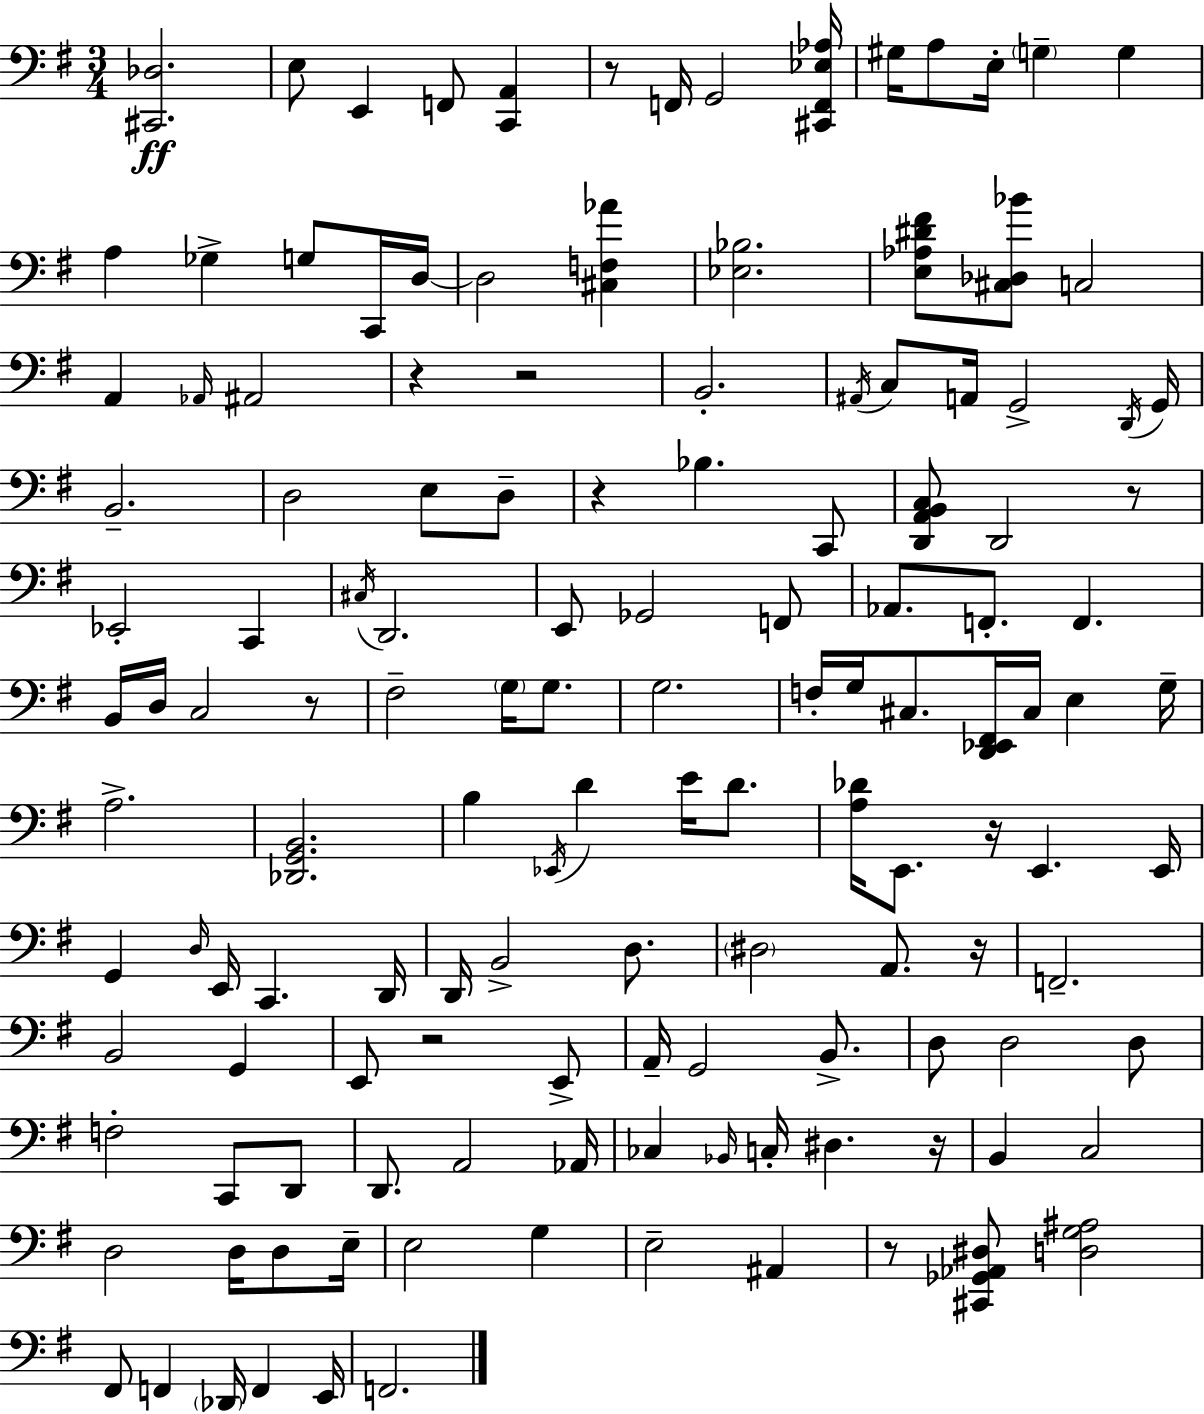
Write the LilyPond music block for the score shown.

{
  \clef bass
  \numericTimeSignature
  \time 3/4
  \key g \major
  <cis, des>2.\ff | e8 e,4 f,8 <c, a,>4 | r8 f,16 g,2 <cis, f, ees aes>16 | gis16 a8 e16-. \parenthesize g4-- g4 | \break a4 ges4-> g8 c,16 d16~ | d2 <cis f aes'>4 | <ees bes>2. | <e aes dis' fis'>8 <cis des bes'>8 c2 | \break a,4 \grace { aes,16 } ais,2 | r4 r2 | b,2.-. | \acciaccatura { ais,16 } c8 a,16 g,2-> \acciaccatura { d,16 } g,16 | \break b,2.-- | d2 e8 d8-- | r4 bes4. c,8 | <d, a, b, c>8 d,2 r8 | \break ees,2-. c,4 | \acciaccatura { cis16 } d,2. | e,8 ges,2 f,8 | aes,8. f,8.-. f,4. | \break b,16 d16 c2 r8 | fis2-- \parenthesize g16 g8. | g2. | f16-. g16 cis8. <d, ees, fis,>16 cis16 e4 g16-- | \break a2.-> | <des, g, b,>2. | b4 \acciaccatura { ees,16 } d'4 e'16 d'8. | <a des'>16 e,8. r16 e,4. e,16 | \break g,4 \grace { d16 } e,16 c,4. d,16 | d,16 b,2-> d8. | \parenthesize dis2 a,8. r16 | f,2.-- | \break b,2 g,4 | e,8 r2 e,8-> | a,16-- g,2 b,8.-> | d8 d2 d8 | \break f2-. c,8 d,8 | d,8. a,2 aes,16 | ces4 \grace { bes,16 } c16-. dis4. r16 | b,4 c2 | \break d2 d16 d8 e16-- | e2 g4 | e2-- ais,4 | r8 <cis, ges, aes, dis>8 <d g ais>2 | \break fis,8 f,4 \parenthesize des,16 f,4 e,16 | f,2. | \bar "|."
}